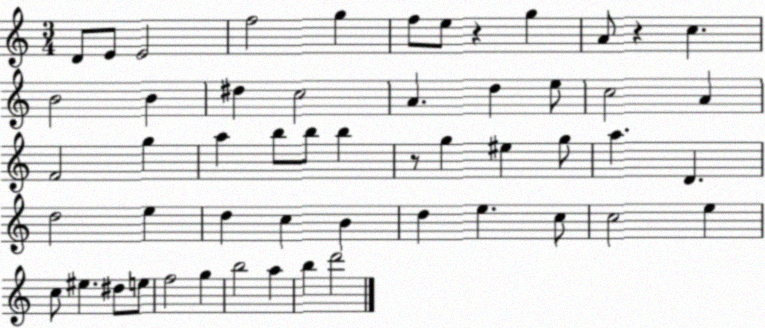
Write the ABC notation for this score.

X:1
T:
M:3/4
L:1/8
K:C
D E E4 | f4 g2 | f e z2 g2 | A z2 c3 |
B4 B2 | ^d2 c4 | A3 d2 e | c4 A2 |
F4 g2 | a2 b b b2 | z g2 ^e2 g | a3 D3 |
d4 e2 | d2 c2 B2 | d2 e3 c | c4 e2 |
c ^e3 ^d =e | f4 g2 | b4 a2 | b2 d'4 |]